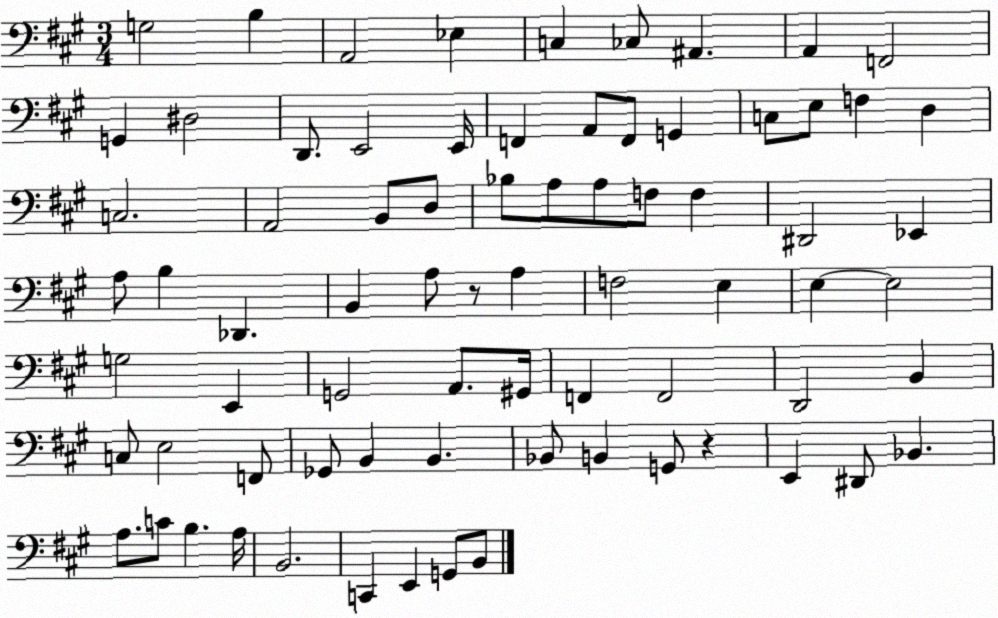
X:1
T:
M:3/4
L:1/8
K:A clef=bass
=G,4 B,2 | A,,4 _E,2 | =C,2 _C, ^A,,3 | A,,2 =F,,4 |
=G,,2 ^D,4 | D,,3/2 E,,4 E,,/2 | =F,,2 A,, =F,, =G,,2 | =C, E, =F,2 D,2 |
=C,6 | A,,4 B,, D, | _B, A, A, =F, =F,2 | ^D,,4 _E,,2 |
A, B,2 _D,,3 | B,,2 A, z A,2 | =F,4 E,2 | E,2- E,4 |
=G,4 E,,2 | =G,,4 A,,3/2 ^G,,/2 | =F,,2 =F,,4 | D,,4 B,,2 |
=C, E,4 =F,, | _G,, B,,2 B,,3 | _B,, =B,,2 =G,, z2 | E,,2 ^D,, _B,,3 |
A,3/2 =C B,3 A,/2 | B,,6 | =C,,2 E,,2 =G,, B,, |]